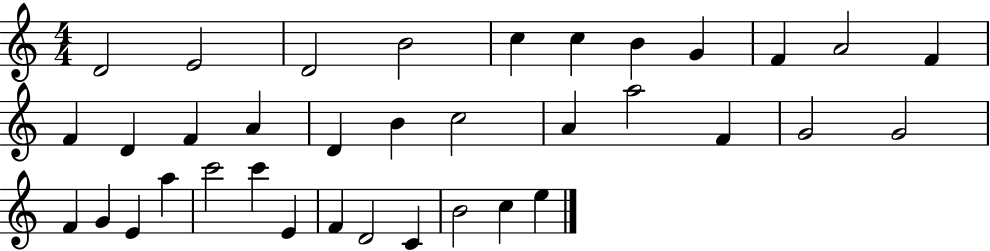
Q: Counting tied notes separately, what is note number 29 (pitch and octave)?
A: C6